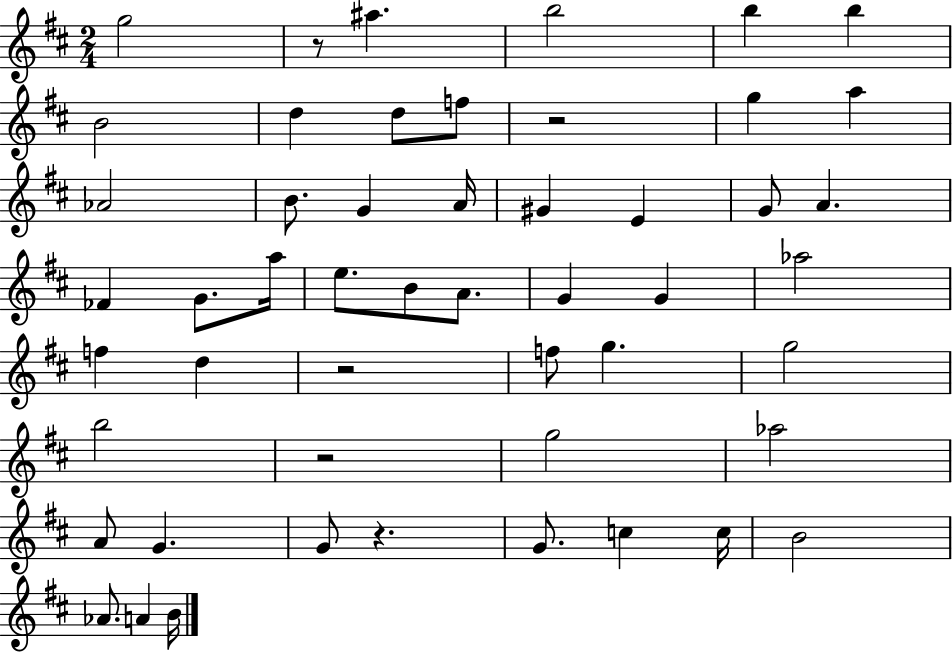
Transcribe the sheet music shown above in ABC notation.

X:1
T:
M:2/4
L:1/8
K:D
g4 | z ^a3 | b4 | b2 b2 |
B4 | d2 d =f | z4 | g2 a2 |
_A4 | B3/2 G2 A/2 | ^G2 E2 | G A3 |
_F2 G3/2 a/2 | e3/2 B A3/2 | G2 G2 | _a4 |
=f2 d2 | z4 | =f g3 | g4 |
b4 | z4 | g4 | _a4 |
A G3 | G z3 | G3/2 =c2 =c/2 | B4 |
_A3/2 =A2 B/2 |]